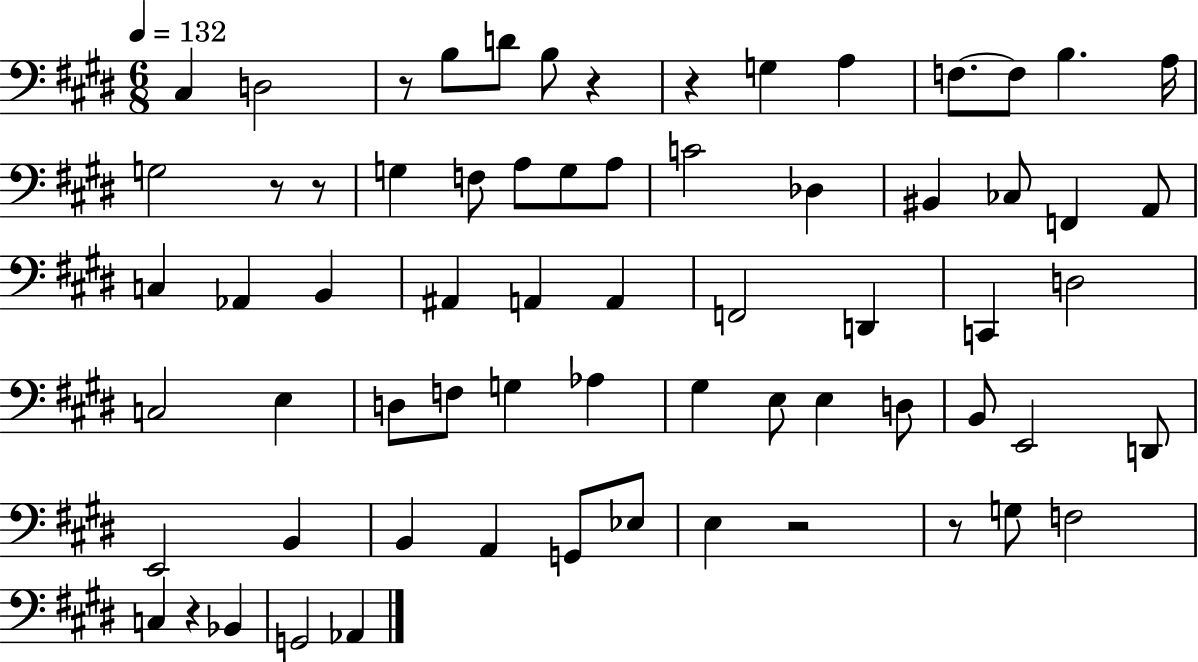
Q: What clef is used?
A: bass